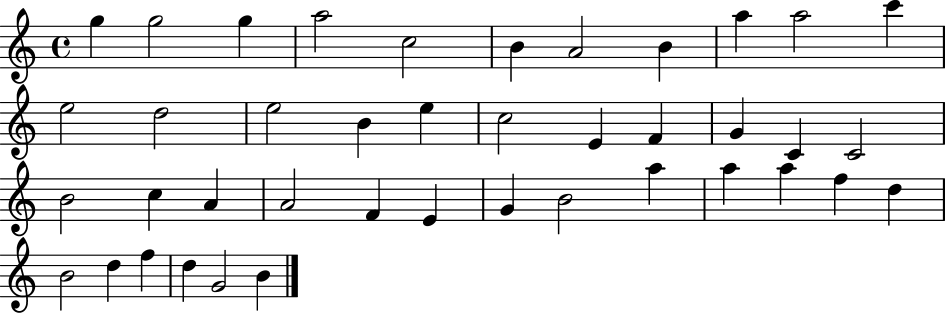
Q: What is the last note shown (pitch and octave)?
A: B4